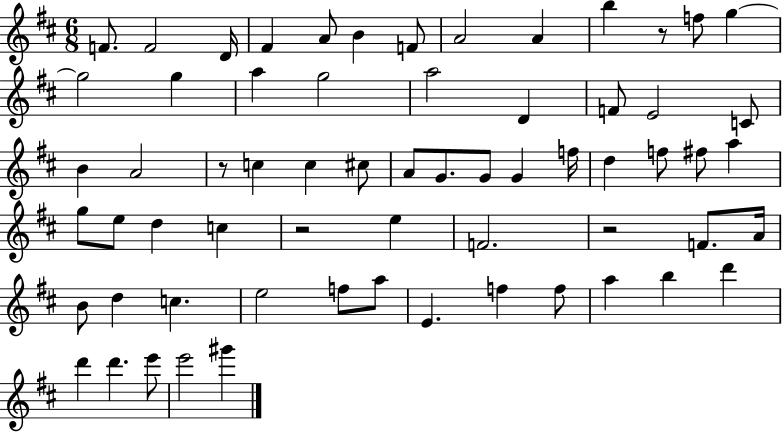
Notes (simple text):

F4/e. F4/h D4/s F#4/q A4/e B4/q F4/e A4/h A4/q B5/q R/e F5/e G5/q G5/h G5/q A5/q G5/h A5/h D4/q F4/e E4/h C4/e B4/q A4/h R/e C5/q C5/q C#5/e A4/e G4/e. G4/e G4/q F5/s D5/q F5/e F#5/e A5/q G5/e E5/e D5/q C5/q R/h E5/q F4/h. R/h F4/e. A4/s B4/e D5/q C5/q. E5/h F5/e A5/e E4/q. F5/q F5/e A5/q B5/q D6/q D6/q D6/q. E6/e E6/h G#6/q